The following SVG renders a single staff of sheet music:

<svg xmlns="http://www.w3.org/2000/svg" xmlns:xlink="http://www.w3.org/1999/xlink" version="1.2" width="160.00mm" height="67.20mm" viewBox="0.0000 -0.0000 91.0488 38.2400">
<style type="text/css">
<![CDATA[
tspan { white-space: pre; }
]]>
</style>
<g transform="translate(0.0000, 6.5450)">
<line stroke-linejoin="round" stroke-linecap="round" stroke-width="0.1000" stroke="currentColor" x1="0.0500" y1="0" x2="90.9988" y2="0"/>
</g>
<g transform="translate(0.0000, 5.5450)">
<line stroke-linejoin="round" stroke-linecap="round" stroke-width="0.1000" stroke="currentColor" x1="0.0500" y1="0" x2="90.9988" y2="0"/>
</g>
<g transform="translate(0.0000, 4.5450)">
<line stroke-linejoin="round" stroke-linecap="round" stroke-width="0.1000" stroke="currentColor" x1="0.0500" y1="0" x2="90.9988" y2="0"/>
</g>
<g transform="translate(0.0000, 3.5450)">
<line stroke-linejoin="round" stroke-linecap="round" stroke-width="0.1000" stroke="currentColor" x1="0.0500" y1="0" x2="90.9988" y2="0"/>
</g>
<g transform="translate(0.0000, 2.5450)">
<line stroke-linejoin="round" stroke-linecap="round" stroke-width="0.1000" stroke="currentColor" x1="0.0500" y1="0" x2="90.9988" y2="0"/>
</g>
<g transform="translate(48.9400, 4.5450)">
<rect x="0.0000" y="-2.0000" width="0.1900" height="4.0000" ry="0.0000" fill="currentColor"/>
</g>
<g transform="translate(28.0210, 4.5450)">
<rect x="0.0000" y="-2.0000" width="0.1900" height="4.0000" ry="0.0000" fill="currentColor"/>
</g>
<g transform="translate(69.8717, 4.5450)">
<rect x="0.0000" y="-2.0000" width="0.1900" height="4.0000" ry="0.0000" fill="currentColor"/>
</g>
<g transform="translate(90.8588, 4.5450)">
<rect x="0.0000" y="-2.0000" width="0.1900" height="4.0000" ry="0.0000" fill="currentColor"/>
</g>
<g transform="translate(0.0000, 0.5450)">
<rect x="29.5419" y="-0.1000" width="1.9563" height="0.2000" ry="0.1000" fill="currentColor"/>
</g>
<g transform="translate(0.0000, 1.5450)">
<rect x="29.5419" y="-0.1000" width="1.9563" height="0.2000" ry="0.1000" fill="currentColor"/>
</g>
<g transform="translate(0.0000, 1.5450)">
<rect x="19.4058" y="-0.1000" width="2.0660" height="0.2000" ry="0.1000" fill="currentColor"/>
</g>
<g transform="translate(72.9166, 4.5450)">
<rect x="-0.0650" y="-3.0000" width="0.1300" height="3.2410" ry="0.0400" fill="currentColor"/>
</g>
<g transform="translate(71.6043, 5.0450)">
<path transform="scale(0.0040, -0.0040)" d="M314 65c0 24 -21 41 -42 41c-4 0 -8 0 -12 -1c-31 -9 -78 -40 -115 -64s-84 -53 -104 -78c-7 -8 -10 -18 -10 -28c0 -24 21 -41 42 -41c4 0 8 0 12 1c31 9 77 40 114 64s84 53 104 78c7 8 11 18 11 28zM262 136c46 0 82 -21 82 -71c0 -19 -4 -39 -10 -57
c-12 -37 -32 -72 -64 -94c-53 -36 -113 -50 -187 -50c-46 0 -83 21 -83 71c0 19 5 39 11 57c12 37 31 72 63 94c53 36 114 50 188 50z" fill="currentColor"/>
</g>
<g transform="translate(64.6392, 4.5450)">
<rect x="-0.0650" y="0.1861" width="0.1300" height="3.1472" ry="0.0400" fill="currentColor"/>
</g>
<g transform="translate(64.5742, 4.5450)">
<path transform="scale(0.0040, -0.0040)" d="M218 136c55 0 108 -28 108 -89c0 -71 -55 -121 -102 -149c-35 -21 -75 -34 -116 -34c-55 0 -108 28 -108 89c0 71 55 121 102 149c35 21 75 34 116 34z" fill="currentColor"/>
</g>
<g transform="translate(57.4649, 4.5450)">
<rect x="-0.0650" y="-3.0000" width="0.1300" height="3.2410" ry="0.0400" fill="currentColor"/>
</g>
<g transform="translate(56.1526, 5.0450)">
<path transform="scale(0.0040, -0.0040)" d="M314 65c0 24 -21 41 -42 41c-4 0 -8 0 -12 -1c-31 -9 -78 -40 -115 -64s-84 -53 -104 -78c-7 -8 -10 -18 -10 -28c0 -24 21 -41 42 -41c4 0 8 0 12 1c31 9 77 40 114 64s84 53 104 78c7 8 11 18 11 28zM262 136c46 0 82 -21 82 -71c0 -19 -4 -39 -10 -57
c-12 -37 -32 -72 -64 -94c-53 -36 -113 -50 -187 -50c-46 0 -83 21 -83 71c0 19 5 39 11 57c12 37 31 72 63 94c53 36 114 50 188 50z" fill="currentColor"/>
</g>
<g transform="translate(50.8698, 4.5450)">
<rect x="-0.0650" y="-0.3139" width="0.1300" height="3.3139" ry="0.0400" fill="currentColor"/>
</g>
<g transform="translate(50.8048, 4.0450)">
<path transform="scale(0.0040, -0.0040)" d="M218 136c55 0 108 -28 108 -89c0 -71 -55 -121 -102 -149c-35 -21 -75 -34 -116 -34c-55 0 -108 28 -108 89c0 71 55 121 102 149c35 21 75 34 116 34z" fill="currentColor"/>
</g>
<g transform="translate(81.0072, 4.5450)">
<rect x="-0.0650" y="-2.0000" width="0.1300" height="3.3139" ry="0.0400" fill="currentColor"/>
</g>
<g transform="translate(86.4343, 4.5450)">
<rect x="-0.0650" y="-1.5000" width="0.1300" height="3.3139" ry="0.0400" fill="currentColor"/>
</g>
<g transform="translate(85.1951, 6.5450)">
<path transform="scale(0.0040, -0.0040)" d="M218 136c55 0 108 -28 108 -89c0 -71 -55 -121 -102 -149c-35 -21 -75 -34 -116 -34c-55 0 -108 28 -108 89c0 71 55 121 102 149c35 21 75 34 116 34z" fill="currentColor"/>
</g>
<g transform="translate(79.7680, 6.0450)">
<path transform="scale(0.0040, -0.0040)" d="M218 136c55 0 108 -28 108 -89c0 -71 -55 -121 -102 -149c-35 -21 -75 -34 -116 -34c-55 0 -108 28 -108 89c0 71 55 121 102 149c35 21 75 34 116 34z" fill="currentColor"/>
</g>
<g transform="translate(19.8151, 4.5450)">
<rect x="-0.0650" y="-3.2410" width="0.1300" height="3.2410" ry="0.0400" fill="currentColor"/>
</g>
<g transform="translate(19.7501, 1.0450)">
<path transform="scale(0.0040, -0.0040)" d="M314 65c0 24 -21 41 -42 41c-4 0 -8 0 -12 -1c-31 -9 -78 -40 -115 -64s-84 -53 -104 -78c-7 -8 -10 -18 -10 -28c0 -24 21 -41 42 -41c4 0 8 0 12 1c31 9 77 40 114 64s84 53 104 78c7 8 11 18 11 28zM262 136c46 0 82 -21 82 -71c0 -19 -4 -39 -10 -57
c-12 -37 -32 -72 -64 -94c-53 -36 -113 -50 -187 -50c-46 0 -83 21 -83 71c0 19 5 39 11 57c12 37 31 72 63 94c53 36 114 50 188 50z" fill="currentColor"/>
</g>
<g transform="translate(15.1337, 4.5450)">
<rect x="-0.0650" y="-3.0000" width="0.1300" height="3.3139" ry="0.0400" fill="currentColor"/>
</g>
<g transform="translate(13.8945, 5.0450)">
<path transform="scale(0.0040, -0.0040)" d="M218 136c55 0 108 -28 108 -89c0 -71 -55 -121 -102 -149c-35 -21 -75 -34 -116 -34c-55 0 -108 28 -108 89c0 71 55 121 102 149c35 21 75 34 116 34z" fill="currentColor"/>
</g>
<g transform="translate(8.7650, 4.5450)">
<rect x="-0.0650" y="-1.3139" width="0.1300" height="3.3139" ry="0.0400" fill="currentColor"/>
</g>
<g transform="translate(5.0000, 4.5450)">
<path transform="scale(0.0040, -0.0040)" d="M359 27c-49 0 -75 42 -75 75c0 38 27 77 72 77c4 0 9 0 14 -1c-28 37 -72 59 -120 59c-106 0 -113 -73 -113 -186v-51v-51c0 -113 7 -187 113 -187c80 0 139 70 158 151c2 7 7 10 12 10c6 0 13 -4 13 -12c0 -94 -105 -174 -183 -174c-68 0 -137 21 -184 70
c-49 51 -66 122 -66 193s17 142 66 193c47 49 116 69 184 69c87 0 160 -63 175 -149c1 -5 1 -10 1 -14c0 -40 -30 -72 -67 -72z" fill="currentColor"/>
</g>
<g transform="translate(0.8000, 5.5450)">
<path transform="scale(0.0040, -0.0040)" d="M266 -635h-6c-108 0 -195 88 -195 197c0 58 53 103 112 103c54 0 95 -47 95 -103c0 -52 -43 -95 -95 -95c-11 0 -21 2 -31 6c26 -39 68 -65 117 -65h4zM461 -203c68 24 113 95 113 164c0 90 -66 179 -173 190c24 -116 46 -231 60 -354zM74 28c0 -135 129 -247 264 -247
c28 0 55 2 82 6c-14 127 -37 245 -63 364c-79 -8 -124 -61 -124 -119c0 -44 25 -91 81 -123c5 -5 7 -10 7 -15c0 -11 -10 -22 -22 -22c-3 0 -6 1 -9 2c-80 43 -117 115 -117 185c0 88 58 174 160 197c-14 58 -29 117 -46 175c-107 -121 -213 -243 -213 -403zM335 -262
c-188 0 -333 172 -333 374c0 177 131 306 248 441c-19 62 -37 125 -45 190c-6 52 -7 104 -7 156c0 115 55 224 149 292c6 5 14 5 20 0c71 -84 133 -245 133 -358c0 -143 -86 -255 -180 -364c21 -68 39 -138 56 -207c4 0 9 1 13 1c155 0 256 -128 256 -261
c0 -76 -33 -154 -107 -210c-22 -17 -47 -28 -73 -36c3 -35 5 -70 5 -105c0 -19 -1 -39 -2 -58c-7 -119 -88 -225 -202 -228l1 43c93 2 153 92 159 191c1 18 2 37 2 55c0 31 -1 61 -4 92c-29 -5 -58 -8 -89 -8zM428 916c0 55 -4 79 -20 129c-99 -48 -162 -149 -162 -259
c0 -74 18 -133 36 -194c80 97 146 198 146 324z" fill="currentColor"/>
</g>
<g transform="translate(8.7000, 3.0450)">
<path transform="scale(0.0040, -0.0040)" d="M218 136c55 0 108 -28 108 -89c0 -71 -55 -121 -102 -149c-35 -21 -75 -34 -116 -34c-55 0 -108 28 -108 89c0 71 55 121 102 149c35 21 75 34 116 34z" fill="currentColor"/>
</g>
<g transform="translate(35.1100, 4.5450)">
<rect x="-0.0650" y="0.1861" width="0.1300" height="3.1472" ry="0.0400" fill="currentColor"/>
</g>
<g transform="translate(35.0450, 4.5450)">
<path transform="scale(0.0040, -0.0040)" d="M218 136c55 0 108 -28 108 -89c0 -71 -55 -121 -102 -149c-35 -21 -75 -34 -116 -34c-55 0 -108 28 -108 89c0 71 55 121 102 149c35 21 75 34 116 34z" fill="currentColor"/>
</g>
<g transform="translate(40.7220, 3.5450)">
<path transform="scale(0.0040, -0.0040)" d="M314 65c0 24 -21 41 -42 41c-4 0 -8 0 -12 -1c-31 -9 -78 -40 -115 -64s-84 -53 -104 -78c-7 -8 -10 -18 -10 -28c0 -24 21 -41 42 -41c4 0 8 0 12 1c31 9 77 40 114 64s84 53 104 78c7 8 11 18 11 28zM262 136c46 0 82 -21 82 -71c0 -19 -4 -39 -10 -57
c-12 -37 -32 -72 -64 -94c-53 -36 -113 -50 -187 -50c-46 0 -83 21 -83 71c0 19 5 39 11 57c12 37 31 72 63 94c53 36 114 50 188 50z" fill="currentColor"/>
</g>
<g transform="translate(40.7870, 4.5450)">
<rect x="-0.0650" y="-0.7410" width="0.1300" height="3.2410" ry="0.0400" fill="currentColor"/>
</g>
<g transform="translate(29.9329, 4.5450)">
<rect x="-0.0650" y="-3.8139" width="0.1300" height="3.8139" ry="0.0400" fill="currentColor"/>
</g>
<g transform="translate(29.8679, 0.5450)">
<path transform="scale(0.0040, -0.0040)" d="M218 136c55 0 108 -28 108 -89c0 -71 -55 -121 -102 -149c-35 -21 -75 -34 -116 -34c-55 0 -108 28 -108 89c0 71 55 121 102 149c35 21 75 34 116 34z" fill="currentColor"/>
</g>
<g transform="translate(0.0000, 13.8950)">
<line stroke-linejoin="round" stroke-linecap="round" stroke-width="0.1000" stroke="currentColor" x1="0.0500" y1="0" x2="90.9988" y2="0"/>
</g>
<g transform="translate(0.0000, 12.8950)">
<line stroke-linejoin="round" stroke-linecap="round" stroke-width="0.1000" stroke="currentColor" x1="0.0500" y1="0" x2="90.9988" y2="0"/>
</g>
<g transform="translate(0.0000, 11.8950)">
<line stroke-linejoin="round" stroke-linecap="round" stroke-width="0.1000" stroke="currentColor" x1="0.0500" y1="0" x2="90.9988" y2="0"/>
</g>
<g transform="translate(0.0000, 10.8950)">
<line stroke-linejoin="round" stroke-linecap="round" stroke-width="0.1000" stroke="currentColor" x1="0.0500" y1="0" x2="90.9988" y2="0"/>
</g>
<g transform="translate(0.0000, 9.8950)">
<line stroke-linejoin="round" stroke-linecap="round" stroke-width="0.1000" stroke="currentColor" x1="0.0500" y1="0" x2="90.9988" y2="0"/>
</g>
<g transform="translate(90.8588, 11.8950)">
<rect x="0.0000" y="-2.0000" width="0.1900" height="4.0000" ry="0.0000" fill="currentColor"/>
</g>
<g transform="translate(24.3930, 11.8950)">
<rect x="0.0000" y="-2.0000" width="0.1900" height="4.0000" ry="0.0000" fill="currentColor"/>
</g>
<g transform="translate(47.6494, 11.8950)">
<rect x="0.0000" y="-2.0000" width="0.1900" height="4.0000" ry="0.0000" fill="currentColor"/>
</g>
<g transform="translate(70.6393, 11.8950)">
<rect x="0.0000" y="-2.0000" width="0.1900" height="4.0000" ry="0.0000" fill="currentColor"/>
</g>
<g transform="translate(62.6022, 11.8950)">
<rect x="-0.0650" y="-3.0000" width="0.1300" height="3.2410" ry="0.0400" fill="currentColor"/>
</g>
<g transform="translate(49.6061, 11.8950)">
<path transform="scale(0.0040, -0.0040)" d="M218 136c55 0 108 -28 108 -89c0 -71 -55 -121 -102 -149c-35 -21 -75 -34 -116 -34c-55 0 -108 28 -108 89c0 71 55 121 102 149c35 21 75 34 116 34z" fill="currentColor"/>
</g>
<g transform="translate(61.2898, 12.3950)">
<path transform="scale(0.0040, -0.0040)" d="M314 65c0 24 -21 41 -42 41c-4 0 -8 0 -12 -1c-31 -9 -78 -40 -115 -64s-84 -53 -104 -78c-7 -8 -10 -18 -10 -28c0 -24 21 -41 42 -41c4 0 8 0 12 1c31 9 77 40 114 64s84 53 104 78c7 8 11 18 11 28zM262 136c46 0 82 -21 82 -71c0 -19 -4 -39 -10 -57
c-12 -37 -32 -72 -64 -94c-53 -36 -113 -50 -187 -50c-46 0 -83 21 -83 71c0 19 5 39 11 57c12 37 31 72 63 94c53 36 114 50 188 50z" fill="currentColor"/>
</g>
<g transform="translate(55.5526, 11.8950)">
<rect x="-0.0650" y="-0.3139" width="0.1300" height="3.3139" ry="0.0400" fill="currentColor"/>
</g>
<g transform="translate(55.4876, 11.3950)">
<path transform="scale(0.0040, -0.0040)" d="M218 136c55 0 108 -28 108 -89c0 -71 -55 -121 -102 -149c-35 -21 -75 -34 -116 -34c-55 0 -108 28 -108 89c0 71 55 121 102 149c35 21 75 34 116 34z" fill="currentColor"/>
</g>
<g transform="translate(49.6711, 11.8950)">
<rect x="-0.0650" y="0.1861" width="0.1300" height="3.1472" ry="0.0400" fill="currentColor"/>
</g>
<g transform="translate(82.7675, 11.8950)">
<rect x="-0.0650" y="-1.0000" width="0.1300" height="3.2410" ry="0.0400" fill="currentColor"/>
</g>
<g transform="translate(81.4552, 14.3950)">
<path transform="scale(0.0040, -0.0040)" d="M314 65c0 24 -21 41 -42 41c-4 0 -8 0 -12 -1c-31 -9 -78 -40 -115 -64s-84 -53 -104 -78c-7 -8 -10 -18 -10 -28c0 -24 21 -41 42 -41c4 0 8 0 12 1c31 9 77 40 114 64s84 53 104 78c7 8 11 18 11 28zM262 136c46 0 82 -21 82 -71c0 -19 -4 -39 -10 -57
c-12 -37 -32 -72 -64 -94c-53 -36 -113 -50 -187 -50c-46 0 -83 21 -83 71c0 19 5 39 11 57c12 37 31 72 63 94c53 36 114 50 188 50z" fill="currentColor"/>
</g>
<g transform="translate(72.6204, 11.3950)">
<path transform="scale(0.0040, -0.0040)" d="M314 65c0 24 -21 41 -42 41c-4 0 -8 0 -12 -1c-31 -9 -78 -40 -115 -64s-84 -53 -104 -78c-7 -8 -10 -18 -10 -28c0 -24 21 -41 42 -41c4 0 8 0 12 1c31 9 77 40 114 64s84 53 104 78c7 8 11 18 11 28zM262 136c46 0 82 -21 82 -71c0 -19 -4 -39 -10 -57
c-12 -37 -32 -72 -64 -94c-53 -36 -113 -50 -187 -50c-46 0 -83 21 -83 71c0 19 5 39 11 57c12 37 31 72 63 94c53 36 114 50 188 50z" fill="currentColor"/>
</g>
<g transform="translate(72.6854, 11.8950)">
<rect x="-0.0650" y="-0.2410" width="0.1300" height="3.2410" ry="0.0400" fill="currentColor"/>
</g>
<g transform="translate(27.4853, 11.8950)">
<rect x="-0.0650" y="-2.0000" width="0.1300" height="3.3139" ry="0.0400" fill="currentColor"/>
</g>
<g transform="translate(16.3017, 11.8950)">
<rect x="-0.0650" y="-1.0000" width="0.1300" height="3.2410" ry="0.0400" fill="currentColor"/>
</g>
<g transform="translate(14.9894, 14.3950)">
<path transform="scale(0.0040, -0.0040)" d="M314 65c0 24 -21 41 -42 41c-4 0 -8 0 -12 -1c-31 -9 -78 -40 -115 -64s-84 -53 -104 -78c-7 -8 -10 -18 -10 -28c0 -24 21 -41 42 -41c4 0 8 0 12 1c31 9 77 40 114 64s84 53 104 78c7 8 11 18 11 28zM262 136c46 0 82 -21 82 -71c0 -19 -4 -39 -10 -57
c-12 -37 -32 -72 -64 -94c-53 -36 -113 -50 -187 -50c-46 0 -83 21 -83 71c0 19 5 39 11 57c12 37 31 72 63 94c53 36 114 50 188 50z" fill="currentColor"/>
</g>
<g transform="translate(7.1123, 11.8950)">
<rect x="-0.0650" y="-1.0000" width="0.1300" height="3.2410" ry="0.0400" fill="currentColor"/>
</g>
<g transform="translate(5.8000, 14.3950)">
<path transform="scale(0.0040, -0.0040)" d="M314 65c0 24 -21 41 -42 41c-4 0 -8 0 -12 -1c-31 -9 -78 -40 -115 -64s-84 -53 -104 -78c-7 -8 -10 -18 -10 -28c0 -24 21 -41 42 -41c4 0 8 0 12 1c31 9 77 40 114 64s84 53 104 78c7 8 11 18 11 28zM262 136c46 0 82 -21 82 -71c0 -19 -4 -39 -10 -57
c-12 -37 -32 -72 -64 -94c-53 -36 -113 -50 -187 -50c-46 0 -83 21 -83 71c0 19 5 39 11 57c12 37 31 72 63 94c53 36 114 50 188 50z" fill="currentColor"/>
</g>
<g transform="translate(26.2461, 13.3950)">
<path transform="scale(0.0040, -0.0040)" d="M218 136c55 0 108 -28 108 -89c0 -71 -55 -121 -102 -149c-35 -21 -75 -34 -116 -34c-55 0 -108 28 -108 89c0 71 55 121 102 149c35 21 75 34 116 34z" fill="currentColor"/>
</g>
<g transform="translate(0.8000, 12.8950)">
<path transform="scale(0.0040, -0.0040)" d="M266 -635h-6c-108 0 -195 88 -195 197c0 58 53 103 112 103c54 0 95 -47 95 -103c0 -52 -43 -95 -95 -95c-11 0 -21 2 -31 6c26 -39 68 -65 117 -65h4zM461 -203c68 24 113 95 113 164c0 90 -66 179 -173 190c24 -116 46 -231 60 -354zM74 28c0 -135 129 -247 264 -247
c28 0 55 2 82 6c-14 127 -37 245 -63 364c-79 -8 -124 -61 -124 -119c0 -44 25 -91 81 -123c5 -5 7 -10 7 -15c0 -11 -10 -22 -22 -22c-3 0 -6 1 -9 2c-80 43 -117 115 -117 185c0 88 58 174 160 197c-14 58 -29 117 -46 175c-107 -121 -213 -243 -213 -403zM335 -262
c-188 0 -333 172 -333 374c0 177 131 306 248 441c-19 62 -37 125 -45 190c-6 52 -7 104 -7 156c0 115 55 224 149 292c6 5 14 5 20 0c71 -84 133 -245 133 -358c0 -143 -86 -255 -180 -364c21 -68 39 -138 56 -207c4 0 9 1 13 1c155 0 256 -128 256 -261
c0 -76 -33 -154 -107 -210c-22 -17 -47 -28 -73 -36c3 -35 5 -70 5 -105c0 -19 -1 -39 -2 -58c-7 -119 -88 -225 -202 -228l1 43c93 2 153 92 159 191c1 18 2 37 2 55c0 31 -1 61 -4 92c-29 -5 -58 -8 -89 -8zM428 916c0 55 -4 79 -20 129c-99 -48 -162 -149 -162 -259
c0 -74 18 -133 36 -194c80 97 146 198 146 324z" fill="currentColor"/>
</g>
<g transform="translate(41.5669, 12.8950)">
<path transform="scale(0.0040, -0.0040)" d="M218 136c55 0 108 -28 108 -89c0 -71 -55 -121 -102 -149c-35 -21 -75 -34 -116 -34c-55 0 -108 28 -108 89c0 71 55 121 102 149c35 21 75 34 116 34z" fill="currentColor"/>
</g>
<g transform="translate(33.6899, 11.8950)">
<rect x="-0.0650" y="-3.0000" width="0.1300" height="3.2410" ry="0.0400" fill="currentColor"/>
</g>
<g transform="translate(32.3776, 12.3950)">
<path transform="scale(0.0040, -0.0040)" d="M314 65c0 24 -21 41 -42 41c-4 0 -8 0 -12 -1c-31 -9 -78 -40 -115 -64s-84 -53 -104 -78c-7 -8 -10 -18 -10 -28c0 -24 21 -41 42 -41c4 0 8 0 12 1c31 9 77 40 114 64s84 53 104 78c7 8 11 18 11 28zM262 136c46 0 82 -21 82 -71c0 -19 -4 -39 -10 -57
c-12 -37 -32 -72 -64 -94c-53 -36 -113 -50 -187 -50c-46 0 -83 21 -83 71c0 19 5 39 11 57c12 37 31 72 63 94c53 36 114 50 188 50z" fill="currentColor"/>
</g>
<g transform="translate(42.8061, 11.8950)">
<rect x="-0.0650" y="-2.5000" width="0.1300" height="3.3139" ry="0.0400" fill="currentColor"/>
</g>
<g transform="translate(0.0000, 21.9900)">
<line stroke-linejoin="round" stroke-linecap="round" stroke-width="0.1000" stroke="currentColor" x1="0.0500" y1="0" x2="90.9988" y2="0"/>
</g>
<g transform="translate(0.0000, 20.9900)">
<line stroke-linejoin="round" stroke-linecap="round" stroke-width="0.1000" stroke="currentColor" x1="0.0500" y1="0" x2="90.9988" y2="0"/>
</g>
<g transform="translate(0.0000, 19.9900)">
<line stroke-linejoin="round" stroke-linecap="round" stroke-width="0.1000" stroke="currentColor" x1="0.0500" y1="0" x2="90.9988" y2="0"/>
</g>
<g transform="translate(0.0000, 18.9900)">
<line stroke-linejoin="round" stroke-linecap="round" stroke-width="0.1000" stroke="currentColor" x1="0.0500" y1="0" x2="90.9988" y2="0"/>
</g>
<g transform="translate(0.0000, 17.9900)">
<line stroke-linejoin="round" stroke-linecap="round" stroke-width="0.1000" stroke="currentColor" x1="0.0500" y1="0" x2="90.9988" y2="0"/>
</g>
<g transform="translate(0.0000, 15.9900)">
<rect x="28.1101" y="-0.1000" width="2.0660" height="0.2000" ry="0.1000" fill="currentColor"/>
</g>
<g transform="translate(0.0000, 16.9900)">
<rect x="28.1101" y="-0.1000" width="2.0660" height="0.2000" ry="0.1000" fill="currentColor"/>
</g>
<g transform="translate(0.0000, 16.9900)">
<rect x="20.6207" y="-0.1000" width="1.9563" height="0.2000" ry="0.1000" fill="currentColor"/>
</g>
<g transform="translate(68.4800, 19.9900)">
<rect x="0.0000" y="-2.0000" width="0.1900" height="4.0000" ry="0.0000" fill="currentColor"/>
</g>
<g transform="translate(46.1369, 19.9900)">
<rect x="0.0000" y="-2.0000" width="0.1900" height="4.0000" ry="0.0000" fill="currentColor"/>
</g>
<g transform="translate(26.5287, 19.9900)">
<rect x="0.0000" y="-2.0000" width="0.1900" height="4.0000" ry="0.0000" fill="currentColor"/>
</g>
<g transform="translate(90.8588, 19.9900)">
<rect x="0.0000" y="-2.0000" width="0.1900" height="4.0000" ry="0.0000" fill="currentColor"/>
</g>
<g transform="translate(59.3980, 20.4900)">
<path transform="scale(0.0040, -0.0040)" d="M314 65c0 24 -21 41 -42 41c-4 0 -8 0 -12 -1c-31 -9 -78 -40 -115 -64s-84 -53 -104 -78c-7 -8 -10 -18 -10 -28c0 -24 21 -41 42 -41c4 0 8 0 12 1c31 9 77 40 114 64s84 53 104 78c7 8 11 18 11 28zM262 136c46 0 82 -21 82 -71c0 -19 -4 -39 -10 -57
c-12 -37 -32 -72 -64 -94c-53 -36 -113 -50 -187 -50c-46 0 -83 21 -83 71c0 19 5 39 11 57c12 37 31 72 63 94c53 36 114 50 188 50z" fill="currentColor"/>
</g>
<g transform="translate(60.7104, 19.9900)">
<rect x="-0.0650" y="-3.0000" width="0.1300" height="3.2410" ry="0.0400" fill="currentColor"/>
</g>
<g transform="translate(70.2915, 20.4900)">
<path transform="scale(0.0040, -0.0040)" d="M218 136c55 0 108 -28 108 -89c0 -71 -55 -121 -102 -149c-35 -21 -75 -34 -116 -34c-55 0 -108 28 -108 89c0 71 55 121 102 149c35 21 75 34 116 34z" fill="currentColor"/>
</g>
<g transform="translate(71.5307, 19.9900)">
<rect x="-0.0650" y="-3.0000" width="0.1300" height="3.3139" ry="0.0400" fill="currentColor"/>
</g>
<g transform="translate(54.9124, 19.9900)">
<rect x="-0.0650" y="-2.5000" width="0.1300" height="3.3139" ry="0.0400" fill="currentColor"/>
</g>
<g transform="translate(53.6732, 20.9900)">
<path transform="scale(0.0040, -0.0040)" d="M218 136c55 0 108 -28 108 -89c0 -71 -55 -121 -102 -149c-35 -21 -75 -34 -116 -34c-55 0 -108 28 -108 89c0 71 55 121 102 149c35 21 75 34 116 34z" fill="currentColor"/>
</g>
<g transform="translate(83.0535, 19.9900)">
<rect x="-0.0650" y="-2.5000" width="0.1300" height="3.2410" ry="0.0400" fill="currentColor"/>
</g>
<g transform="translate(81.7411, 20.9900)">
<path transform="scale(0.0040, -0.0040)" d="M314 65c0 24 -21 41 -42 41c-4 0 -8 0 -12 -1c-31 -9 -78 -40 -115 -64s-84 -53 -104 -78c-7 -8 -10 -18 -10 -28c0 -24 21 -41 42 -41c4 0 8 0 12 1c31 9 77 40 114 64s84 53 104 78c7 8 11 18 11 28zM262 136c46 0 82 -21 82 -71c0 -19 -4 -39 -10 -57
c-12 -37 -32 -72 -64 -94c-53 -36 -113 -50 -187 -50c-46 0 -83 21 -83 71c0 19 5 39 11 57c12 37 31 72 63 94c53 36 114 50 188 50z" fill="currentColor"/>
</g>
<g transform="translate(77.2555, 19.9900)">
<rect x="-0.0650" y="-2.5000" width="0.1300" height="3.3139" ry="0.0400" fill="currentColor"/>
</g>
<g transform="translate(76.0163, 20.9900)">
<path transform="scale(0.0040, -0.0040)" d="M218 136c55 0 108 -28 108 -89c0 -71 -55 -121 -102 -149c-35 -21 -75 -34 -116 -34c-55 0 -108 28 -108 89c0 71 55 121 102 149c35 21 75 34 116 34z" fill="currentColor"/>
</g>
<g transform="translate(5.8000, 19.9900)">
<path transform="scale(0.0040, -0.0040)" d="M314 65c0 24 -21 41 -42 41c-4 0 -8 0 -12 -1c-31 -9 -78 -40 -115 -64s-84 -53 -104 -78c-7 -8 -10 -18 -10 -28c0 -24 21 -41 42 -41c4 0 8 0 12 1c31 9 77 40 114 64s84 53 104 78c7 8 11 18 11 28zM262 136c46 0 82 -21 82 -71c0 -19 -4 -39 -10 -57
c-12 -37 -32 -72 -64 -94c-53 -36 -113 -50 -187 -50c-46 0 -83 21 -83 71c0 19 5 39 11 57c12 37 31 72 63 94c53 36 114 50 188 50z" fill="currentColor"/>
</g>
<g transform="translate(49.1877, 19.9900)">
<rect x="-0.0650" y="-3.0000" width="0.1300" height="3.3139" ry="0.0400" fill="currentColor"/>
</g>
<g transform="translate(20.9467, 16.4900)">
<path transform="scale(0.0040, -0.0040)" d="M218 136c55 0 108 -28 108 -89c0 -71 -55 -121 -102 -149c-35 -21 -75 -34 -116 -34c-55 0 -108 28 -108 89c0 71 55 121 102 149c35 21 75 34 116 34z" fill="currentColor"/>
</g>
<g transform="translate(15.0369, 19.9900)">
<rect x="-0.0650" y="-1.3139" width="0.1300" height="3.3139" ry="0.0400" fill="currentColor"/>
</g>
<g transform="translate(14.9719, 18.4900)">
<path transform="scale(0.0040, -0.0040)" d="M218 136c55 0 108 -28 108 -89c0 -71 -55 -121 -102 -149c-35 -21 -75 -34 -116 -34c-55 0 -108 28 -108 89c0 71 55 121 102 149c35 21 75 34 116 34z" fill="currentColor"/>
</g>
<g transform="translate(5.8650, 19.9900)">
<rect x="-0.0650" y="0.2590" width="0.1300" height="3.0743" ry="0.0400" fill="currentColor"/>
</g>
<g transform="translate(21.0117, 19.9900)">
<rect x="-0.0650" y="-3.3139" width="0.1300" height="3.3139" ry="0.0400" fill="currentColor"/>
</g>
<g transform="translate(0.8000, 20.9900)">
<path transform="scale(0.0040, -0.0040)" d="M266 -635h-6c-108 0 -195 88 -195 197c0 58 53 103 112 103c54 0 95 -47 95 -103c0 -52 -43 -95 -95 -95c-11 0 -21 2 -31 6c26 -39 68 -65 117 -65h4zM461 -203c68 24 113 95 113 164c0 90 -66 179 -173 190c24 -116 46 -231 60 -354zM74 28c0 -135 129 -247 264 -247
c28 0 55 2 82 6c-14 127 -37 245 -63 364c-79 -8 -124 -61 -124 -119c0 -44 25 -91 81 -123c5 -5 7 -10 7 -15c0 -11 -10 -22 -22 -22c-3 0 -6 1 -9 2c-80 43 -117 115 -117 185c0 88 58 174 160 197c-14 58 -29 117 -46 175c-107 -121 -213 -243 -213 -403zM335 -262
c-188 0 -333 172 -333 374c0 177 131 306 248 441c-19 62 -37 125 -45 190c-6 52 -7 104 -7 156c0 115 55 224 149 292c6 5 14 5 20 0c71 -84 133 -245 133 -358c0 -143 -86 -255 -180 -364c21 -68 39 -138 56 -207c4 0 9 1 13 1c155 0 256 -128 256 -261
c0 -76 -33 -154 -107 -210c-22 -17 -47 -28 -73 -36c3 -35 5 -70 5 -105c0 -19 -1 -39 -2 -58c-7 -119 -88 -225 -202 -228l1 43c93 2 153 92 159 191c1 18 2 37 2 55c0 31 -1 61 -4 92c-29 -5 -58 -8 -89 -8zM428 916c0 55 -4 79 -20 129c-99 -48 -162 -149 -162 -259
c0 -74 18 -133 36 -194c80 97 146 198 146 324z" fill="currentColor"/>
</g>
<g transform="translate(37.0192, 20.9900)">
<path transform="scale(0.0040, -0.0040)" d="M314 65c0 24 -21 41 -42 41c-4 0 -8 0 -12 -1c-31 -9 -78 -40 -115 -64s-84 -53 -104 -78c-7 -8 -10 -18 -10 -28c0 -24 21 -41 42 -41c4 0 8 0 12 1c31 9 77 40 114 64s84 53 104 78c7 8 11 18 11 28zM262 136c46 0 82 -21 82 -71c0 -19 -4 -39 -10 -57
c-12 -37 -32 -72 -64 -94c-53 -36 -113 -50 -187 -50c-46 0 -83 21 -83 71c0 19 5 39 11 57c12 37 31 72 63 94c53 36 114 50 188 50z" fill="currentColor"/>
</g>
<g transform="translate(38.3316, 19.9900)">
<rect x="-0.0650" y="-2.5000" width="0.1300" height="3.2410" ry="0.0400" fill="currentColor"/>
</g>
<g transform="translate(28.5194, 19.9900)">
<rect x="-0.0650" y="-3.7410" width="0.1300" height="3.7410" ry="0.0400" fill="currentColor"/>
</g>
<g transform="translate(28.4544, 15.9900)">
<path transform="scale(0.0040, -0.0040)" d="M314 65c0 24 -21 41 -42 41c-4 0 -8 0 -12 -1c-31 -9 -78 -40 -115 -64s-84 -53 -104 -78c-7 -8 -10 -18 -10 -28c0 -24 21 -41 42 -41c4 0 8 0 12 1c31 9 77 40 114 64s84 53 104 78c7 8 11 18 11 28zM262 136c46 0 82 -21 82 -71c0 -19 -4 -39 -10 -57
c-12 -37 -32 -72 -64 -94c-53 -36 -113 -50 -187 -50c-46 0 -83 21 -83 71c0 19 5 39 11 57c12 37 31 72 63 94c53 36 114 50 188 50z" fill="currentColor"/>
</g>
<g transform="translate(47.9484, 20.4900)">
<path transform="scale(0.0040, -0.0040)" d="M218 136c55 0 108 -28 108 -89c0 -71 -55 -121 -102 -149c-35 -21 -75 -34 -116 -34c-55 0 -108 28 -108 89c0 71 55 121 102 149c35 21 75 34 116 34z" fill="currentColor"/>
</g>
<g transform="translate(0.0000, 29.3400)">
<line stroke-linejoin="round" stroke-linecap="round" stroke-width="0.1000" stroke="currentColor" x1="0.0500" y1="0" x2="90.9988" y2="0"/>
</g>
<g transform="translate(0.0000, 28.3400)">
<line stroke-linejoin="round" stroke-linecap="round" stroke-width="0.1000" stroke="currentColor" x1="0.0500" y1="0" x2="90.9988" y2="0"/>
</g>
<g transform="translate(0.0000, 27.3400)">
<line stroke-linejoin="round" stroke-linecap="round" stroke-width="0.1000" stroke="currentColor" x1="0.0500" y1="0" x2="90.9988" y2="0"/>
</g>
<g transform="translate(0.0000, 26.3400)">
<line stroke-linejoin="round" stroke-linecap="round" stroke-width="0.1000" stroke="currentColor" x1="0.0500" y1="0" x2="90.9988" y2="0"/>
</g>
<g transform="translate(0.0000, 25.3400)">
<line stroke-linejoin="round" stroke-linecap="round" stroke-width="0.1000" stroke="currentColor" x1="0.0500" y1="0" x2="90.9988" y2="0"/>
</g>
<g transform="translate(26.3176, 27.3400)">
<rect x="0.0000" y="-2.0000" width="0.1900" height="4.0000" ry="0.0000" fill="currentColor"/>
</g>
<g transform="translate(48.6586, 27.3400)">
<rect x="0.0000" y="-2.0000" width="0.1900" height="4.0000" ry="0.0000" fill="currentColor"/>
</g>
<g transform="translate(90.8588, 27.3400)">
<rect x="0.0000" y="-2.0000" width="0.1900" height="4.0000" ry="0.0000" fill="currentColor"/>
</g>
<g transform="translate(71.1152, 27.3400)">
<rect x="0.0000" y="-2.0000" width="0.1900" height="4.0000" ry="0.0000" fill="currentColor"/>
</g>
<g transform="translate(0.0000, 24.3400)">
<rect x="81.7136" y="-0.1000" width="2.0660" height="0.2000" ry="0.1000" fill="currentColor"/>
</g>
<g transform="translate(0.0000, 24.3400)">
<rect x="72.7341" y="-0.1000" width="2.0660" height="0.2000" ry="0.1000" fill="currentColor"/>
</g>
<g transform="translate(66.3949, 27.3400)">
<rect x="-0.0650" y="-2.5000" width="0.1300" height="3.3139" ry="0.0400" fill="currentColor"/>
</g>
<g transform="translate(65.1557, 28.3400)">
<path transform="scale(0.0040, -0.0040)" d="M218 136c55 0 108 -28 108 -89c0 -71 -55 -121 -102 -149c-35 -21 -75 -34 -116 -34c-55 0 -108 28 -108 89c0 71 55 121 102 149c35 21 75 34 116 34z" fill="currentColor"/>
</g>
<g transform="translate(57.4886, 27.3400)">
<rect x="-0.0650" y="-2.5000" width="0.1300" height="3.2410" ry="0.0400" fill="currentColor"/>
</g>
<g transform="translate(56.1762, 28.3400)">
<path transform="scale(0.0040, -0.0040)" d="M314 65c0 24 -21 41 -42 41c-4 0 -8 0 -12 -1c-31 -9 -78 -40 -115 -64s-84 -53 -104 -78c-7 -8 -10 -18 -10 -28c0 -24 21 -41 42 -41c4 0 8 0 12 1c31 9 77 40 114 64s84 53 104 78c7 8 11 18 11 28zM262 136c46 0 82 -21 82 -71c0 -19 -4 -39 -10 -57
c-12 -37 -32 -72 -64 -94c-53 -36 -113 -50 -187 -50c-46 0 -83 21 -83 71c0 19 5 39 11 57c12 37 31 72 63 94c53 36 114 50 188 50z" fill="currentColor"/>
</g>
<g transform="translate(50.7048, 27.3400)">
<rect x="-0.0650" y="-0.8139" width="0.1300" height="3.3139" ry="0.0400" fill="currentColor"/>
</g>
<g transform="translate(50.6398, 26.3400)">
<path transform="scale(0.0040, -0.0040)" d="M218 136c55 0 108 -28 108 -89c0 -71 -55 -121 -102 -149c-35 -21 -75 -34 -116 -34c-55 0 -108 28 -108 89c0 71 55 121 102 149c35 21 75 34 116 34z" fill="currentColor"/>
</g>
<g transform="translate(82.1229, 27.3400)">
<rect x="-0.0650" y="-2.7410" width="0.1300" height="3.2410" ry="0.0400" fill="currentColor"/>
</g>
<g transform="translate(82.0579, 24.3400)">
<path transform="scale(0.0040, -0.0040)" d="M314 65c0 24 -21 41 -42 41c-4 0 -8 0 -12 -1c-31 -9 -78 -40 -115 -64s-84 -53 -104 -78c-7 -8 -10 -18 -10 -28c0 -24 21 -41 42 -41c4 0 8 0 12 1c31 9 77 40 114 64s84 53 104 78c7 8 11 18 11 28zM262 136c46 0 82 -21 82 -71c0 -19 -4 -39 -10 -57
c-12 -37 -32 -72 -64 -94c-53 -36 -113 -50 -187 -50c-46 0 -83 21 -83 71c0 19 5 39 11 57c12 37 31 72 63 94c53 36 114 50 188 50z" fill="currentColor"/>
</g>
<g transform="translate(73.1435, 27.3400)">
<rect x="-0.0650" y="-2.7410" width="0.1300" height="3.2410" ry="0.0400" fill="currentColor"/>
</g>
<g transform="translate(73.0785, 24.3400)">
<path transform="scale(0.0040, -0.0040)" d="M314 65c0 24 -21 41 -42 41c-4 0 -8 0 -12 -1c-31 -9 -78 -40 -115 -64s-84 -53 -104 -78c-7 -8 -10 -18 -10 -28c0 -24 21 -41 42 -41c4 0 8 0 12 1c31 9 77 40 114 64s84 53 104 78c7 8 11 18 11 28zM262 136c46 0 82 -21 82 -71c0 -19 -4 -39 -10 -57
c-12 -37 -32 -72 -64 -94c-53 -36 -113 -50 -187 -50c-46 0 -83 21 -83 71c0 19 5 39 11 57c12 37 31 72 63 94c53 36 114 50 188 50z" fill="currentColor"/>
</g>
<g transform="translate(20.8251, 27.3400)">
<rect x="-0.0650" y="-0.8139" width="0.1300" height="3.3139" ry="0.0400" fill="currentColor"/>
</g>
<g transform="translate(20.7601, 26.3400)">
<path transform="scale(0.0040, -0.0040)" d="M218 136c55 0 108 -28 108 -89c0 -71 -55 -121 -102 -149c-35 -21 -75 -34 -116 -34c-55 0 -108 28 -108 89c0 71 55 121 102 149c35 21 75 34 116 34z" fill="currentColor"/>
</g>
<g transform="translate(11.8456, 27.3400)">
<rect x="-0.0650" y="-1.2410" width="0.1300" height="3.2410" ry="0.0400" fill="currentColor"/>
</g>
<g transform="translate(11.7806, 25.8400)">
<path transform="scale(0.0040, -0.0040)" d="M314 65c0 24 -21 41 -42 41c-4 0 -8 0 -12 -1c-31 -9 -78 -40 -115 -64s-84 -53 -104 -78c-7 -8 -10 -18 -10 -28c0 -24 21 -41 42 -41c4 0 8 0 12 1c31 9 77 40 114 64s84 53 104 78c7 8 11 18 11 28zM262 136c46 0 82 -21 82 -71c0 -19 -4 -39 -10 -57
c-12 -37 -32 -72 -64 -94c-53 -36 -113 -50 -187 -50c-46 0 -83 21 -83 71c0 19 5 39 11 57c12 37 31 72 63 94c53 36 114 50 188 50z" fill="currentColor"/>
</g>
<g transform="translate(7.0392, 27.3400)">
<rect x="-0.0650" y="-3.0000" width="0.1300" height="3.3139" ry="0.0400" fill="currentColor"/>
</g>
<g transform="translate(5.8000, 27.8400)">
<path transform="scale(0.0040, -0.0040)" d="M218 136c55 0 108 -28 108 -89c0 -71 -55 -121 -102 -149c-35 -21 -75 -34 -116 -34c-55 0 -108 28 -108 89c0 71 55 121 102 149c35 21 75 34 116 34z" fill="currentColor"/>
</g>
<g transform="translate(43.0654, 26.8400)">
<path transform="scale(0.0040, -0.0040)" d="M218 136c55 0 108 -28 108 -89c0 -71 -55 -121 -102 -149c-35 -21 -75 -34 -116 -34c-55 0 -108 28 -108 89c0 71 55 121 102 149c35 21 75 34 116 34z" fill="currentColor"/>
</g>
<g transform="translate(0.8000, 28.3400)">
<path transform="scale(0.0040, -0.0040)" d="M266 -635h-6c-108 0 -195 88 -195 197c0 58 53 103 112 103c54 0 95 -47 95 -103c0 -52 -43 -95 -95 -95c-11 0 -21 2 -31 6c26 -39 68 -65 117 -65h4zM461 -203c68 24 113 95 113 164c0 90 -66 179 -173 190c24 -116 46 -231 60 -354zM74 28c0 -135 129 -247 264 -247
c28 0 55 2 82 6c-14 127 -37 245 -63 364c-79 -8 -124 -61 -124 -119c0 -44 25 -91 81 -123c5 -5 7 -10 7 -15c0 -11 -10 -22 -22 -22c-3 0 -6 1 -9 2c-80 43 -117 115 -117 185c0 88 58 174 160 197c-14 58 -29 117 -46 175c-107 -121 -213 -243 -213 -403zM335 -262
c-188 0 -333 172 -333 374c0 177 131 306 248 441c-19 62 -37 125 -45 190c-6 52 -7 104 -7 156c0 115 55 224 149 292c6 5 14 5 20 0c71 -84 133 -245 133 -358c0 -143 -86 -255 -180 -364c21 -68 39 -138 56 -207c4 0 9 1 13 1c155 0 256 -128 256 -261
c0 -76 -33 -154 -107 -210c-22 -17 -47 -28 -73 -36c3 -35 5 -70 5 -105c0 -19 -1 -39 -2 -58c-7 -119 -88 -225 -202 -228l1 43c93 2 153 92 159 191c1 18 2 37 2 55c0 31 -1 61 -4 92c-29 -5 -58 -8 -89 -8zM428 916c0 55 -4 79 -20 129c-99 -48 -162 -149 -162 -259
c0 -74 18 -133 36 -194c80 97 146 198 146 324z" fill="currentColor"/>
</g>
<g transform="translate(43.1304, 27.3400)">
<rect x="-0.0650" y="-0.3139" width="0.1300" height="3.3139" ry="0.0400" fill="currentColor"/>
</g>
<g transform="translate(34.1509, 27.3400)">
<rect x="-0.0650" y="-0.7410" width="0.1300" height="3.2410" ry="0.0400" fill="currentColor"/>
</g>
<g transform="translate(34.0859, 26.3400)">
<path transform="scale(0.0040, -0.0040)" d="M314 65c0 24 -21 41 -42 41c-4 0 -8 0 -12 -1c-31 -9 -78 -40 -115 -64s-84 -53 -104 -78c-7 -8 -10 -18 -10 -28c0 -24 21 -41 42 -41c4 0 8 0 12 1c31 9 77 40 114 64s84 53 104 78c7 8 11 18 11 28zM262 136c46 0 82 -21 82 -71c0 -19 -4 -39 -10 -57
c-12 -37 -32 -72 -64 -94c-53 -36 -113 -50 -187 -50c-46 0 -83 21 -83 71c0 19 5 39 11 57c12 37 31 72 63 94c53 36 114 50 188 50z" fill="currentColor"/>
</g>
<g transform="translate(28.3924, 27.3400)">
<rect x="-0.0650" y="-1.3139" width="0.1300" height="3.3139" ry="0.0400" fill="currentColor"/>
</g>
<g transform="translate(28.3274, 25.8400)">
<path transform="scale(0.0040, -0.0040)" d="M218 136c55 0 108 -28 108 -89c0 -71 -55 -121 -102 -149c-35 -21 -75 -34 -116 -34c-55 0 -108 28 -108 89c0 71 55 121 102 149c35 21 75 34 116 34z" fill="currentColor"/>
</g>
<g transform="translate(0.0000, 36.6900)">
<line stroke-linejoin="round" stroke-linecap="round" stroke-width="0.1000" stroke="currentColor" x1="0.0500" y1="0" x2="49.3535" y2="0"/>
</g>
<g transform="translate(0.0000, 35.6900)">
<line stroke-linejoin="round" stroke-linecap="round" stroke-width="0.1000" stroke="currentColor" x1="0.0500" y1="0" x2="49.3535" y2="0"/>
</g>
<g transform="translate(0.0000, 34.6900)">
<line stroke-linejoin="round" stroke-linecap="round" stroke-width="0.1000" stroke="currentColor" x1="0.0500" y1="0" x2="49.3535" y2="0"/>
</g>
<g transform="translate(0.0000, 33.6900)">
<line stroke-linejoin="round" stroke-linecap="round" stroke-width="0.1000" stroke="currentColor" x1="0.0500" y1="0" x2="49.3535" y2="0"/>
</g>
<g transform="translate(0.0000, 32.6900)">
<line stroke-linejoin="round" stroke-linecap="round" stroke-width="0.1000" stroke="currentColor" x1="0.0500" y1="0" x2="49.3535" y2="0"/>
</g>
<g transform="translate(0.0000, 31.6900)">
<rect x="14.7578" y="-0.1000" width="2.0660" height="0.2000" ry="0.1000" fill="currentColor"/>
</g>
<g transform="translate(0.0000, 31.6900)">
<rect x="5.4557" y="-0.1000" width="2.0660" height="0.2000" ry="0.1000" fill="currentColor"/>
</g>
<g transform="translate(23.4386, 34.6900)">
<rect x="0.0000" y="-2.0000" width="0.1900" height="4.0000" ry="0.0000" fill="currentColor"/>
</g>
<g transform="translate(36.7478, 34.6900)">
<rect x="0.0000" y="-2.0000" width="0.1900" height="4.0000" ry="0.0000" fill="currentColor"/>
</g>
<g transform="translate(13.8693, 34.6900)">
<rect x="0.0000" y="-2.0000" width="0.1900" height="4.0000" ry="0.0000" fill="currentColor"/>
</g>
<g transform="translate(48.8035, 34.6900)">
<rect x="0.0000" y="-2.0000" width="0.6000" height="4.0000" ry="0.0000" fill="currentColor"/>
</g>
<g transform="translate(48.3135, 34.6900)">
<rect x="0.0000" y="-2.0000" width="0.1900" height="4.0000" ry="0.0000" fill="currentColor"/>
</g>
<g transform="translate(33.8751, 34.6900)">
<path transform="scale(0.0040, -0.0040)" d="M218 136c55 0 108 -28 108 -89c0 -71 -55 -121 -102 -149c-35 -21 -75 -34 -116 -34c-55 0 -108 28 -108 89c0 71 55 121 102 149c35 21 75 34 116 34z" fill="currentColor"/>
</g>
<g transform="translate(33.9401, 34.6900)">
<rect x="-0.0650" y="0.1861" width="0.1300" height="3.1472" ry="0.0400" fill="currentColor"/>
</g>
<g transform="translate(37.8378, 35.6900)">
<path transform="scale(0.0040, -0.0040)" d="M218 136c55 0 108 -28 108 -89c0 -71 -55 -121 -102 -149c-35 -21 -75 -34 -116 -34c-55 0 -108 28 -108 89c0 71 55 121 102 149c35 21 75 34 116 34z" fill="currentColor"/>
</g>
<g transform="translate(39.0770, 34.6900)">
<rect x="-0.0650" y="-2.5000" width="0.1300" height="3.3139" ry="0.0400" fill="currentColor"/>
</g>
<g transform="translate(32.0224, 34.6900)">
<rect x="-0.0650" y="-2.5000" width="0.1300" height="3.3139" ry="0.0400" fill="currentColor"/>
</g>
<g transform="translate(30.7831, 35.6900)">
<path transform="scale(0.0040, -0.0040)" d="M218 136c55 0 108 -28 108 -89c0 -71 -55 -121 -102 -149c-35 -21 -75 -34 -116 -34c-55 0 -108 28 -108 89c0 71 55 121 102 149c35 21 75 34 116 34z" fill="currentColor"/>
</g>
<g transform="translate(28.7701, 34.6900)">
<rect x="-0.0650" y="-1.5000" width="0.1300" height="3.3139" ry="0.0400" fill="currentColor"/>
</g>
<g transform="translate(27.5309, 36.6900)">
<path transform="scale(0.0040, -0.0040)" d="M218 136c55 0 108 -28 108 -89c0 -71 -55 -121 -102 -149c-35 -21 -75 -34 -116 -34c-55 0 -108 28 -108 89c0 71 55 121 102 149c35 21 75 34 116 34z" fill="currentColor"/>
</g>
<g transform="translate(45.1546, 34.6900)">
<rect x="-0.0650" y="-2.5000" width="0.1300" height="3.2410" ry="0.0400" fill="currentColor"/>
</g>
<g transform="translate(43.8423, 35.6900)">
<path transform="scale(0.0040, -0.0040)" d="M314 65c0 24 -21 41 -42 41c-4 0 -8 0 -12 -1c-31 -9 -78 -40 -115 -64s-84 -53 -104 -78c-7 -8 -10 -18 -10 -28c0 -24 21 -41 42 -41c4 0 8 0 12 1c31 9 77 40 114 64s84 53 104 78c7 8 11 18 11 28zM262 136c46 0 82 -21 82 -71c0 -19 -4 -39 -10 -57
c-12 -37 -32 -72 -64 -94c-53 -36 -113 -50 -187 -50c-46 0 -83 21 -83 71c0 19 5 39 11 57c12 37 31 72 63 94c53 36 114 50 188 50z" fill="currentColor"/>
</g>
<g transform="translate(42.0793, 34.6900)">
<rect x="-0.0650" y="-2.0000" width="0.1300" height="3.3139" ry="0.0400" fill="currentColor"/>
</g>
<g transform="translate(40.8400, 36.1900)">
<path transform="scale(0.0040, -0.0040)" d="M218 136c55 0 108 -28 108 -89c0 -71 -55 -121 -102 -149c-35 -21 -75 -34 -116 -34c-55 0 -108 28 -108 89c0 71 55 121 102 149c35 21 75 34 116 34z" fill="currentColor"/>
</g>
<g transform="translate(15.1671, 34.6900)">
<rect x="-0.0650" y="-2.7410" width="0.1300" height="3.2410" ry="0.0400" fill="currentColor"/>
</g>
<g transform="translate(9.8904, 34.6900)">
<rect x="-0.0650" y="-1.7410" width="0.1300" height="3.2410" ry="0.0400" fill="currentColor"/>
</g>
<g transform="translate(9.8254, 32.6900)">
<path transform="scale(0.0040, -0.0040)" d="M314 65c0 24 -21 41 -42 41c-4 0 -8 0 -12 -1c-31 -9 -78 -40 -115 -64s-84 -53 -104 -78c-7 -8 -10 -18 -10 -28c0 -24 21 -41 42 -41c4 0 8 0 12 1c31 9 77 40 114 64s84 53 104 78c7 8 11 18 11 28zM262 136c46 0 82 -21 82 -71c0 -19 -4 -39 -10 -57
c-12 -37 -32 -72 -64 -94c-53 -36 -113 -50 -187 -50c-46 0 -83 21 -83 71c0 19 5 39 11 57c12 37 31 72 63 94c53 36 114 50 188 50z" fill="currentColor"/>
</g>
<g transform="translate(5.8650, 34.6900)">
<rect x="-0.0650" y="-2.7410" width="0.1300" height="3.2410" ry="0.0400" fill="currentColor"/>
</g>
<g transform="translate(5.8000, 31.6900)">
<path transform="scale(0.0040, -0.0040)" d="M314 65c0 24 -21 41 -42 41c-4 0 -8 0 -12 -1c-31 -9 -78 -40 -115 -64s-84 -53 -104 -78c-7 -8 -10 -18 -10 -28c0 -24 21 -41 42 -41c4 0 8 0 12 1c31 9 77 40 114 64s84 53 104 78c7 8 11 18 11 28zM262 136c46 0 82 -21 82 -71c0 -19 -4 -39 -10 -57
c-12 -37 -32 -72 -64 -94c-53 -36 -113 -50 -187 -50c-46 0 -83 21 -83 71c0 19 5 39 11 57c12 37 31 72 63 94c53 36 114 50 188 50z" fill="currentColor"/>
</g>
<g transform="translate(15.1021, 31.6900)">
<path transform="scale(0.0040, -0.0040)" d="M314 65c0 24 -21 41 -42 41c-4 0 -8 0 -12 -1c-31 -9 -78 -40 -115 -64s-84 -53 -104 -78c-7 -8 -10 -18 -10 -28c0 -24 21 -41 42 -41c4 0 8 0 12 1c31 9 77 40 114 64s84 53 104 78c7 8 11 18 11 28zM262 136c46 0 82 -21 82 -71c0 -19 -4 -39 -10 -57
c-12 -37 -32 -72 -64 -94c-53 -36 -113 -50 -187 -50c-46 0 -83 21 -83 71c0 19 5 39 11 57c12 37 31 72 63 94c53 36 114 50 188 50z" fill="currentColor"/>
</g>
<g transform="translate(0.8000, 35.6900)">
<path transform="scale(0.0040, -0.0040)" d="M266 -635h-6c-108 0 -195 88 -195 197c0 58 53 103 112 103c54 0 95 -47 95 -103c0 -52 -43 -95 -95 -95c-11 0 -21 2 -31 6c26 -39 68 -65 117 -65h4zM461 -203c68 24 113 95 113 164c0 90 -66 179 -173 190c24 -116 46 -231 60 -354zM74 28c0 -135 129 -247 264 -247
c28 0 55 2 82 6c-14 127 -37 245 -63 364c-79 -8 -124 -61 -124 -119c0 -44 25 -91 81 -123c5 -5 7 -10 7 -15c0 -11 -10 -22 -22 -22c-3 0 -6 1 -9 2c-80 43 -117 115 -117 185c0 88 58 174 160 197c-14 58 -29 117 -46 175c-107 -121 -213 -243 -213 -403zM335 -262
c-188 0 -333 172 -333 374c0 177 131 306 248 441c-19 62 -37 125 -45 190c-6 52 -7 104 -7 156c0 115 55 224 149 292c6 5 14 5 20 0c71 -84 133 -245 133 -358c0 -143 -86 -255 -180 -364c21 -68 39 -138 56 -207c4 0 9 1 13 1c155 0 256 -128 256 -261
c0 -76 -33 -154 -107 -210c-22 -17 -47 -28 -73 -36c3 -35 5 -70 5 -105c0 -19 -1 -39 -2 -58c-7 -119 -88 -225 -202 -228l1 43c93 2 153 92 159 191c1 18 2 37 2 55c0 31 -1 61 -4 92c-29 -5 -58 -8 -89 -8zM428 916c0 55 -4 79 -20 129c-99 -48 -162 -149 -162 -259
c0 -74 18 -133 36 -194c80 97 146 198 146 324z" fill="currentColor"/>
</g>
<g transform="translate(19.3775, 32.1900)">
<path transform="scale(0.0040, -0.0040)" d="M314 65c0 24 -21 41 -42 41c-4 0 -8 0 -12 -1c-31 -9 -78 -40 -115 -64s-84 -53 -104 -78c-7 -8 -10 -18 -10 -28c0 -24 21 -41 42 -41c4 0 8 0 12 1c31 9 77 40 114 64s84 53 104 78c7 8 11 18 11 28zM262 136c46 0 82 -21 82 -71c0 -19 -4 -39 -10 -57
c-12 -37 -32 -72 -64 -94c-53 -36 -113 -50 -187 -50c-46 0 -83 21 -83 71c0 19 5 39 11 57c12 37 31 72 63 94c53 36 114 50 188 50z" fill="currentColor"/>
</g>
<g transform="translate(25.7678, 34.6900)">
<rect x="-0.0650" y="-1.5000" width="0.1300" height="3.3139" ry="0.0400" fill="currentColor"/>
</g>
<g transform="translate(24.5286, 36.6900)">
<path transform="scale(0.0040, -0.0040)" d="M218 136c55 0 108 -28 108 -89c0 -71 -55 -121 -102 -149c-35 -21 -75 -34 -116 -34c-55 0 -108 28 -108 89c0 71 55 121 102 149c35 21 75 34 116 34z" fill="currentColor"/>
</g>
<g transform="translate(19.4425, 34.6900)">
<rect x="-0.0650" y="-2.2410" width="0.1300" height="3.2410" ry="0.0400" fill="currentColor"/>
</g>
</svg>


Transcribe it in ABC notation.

X:1
T:
M:C
L:1/8
K:C
e2 A2 b4 | c'2 B2 d4 | c2 A4 B2 | A4 F2 E2 |
D4 D4 | F2 A4 G2 | B2 c2 A4 | c4 D4 |
B4 e2 b2 | c'4 G4 | A2 G2 A4 | A2 G2 G4 |
A2 e4 d2 | e2 d4 c2 | d2 G4 G2 | a4 a4 |
a4 f4 | a4 g4 | E2 E2 G2 B2 | G2 F2 G4 |]